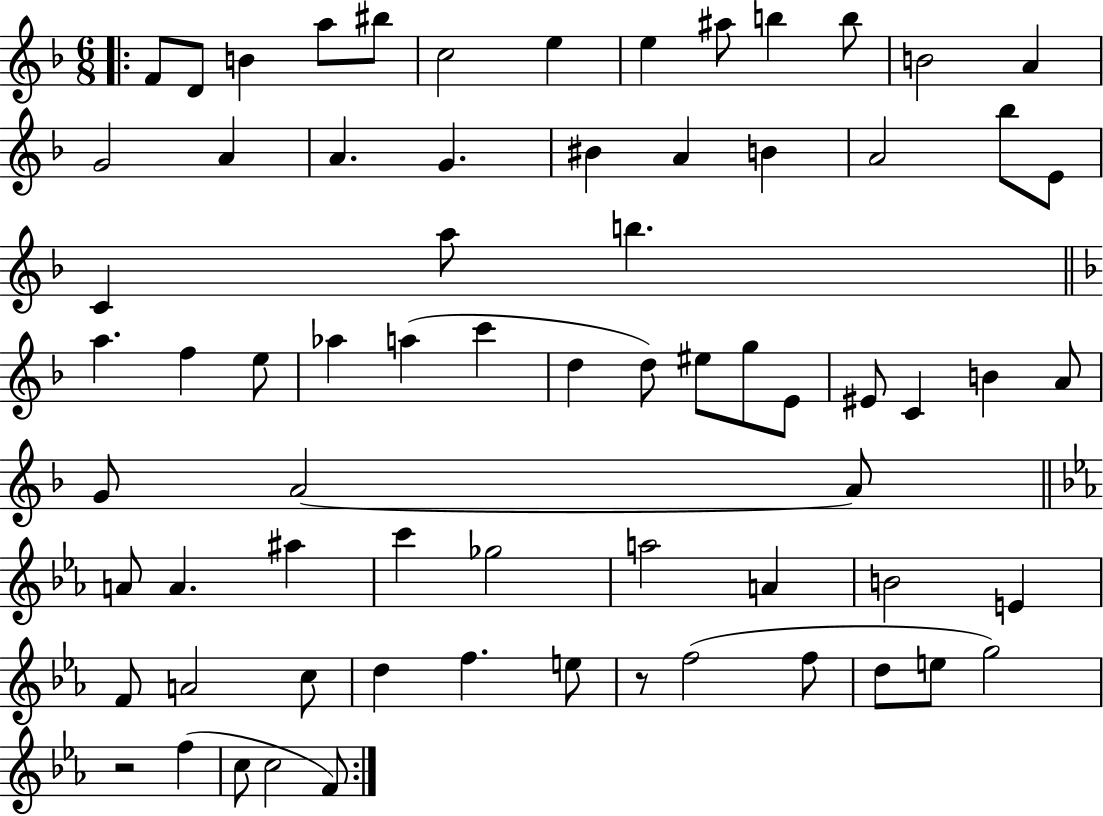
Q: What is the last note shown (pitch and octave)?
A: F4